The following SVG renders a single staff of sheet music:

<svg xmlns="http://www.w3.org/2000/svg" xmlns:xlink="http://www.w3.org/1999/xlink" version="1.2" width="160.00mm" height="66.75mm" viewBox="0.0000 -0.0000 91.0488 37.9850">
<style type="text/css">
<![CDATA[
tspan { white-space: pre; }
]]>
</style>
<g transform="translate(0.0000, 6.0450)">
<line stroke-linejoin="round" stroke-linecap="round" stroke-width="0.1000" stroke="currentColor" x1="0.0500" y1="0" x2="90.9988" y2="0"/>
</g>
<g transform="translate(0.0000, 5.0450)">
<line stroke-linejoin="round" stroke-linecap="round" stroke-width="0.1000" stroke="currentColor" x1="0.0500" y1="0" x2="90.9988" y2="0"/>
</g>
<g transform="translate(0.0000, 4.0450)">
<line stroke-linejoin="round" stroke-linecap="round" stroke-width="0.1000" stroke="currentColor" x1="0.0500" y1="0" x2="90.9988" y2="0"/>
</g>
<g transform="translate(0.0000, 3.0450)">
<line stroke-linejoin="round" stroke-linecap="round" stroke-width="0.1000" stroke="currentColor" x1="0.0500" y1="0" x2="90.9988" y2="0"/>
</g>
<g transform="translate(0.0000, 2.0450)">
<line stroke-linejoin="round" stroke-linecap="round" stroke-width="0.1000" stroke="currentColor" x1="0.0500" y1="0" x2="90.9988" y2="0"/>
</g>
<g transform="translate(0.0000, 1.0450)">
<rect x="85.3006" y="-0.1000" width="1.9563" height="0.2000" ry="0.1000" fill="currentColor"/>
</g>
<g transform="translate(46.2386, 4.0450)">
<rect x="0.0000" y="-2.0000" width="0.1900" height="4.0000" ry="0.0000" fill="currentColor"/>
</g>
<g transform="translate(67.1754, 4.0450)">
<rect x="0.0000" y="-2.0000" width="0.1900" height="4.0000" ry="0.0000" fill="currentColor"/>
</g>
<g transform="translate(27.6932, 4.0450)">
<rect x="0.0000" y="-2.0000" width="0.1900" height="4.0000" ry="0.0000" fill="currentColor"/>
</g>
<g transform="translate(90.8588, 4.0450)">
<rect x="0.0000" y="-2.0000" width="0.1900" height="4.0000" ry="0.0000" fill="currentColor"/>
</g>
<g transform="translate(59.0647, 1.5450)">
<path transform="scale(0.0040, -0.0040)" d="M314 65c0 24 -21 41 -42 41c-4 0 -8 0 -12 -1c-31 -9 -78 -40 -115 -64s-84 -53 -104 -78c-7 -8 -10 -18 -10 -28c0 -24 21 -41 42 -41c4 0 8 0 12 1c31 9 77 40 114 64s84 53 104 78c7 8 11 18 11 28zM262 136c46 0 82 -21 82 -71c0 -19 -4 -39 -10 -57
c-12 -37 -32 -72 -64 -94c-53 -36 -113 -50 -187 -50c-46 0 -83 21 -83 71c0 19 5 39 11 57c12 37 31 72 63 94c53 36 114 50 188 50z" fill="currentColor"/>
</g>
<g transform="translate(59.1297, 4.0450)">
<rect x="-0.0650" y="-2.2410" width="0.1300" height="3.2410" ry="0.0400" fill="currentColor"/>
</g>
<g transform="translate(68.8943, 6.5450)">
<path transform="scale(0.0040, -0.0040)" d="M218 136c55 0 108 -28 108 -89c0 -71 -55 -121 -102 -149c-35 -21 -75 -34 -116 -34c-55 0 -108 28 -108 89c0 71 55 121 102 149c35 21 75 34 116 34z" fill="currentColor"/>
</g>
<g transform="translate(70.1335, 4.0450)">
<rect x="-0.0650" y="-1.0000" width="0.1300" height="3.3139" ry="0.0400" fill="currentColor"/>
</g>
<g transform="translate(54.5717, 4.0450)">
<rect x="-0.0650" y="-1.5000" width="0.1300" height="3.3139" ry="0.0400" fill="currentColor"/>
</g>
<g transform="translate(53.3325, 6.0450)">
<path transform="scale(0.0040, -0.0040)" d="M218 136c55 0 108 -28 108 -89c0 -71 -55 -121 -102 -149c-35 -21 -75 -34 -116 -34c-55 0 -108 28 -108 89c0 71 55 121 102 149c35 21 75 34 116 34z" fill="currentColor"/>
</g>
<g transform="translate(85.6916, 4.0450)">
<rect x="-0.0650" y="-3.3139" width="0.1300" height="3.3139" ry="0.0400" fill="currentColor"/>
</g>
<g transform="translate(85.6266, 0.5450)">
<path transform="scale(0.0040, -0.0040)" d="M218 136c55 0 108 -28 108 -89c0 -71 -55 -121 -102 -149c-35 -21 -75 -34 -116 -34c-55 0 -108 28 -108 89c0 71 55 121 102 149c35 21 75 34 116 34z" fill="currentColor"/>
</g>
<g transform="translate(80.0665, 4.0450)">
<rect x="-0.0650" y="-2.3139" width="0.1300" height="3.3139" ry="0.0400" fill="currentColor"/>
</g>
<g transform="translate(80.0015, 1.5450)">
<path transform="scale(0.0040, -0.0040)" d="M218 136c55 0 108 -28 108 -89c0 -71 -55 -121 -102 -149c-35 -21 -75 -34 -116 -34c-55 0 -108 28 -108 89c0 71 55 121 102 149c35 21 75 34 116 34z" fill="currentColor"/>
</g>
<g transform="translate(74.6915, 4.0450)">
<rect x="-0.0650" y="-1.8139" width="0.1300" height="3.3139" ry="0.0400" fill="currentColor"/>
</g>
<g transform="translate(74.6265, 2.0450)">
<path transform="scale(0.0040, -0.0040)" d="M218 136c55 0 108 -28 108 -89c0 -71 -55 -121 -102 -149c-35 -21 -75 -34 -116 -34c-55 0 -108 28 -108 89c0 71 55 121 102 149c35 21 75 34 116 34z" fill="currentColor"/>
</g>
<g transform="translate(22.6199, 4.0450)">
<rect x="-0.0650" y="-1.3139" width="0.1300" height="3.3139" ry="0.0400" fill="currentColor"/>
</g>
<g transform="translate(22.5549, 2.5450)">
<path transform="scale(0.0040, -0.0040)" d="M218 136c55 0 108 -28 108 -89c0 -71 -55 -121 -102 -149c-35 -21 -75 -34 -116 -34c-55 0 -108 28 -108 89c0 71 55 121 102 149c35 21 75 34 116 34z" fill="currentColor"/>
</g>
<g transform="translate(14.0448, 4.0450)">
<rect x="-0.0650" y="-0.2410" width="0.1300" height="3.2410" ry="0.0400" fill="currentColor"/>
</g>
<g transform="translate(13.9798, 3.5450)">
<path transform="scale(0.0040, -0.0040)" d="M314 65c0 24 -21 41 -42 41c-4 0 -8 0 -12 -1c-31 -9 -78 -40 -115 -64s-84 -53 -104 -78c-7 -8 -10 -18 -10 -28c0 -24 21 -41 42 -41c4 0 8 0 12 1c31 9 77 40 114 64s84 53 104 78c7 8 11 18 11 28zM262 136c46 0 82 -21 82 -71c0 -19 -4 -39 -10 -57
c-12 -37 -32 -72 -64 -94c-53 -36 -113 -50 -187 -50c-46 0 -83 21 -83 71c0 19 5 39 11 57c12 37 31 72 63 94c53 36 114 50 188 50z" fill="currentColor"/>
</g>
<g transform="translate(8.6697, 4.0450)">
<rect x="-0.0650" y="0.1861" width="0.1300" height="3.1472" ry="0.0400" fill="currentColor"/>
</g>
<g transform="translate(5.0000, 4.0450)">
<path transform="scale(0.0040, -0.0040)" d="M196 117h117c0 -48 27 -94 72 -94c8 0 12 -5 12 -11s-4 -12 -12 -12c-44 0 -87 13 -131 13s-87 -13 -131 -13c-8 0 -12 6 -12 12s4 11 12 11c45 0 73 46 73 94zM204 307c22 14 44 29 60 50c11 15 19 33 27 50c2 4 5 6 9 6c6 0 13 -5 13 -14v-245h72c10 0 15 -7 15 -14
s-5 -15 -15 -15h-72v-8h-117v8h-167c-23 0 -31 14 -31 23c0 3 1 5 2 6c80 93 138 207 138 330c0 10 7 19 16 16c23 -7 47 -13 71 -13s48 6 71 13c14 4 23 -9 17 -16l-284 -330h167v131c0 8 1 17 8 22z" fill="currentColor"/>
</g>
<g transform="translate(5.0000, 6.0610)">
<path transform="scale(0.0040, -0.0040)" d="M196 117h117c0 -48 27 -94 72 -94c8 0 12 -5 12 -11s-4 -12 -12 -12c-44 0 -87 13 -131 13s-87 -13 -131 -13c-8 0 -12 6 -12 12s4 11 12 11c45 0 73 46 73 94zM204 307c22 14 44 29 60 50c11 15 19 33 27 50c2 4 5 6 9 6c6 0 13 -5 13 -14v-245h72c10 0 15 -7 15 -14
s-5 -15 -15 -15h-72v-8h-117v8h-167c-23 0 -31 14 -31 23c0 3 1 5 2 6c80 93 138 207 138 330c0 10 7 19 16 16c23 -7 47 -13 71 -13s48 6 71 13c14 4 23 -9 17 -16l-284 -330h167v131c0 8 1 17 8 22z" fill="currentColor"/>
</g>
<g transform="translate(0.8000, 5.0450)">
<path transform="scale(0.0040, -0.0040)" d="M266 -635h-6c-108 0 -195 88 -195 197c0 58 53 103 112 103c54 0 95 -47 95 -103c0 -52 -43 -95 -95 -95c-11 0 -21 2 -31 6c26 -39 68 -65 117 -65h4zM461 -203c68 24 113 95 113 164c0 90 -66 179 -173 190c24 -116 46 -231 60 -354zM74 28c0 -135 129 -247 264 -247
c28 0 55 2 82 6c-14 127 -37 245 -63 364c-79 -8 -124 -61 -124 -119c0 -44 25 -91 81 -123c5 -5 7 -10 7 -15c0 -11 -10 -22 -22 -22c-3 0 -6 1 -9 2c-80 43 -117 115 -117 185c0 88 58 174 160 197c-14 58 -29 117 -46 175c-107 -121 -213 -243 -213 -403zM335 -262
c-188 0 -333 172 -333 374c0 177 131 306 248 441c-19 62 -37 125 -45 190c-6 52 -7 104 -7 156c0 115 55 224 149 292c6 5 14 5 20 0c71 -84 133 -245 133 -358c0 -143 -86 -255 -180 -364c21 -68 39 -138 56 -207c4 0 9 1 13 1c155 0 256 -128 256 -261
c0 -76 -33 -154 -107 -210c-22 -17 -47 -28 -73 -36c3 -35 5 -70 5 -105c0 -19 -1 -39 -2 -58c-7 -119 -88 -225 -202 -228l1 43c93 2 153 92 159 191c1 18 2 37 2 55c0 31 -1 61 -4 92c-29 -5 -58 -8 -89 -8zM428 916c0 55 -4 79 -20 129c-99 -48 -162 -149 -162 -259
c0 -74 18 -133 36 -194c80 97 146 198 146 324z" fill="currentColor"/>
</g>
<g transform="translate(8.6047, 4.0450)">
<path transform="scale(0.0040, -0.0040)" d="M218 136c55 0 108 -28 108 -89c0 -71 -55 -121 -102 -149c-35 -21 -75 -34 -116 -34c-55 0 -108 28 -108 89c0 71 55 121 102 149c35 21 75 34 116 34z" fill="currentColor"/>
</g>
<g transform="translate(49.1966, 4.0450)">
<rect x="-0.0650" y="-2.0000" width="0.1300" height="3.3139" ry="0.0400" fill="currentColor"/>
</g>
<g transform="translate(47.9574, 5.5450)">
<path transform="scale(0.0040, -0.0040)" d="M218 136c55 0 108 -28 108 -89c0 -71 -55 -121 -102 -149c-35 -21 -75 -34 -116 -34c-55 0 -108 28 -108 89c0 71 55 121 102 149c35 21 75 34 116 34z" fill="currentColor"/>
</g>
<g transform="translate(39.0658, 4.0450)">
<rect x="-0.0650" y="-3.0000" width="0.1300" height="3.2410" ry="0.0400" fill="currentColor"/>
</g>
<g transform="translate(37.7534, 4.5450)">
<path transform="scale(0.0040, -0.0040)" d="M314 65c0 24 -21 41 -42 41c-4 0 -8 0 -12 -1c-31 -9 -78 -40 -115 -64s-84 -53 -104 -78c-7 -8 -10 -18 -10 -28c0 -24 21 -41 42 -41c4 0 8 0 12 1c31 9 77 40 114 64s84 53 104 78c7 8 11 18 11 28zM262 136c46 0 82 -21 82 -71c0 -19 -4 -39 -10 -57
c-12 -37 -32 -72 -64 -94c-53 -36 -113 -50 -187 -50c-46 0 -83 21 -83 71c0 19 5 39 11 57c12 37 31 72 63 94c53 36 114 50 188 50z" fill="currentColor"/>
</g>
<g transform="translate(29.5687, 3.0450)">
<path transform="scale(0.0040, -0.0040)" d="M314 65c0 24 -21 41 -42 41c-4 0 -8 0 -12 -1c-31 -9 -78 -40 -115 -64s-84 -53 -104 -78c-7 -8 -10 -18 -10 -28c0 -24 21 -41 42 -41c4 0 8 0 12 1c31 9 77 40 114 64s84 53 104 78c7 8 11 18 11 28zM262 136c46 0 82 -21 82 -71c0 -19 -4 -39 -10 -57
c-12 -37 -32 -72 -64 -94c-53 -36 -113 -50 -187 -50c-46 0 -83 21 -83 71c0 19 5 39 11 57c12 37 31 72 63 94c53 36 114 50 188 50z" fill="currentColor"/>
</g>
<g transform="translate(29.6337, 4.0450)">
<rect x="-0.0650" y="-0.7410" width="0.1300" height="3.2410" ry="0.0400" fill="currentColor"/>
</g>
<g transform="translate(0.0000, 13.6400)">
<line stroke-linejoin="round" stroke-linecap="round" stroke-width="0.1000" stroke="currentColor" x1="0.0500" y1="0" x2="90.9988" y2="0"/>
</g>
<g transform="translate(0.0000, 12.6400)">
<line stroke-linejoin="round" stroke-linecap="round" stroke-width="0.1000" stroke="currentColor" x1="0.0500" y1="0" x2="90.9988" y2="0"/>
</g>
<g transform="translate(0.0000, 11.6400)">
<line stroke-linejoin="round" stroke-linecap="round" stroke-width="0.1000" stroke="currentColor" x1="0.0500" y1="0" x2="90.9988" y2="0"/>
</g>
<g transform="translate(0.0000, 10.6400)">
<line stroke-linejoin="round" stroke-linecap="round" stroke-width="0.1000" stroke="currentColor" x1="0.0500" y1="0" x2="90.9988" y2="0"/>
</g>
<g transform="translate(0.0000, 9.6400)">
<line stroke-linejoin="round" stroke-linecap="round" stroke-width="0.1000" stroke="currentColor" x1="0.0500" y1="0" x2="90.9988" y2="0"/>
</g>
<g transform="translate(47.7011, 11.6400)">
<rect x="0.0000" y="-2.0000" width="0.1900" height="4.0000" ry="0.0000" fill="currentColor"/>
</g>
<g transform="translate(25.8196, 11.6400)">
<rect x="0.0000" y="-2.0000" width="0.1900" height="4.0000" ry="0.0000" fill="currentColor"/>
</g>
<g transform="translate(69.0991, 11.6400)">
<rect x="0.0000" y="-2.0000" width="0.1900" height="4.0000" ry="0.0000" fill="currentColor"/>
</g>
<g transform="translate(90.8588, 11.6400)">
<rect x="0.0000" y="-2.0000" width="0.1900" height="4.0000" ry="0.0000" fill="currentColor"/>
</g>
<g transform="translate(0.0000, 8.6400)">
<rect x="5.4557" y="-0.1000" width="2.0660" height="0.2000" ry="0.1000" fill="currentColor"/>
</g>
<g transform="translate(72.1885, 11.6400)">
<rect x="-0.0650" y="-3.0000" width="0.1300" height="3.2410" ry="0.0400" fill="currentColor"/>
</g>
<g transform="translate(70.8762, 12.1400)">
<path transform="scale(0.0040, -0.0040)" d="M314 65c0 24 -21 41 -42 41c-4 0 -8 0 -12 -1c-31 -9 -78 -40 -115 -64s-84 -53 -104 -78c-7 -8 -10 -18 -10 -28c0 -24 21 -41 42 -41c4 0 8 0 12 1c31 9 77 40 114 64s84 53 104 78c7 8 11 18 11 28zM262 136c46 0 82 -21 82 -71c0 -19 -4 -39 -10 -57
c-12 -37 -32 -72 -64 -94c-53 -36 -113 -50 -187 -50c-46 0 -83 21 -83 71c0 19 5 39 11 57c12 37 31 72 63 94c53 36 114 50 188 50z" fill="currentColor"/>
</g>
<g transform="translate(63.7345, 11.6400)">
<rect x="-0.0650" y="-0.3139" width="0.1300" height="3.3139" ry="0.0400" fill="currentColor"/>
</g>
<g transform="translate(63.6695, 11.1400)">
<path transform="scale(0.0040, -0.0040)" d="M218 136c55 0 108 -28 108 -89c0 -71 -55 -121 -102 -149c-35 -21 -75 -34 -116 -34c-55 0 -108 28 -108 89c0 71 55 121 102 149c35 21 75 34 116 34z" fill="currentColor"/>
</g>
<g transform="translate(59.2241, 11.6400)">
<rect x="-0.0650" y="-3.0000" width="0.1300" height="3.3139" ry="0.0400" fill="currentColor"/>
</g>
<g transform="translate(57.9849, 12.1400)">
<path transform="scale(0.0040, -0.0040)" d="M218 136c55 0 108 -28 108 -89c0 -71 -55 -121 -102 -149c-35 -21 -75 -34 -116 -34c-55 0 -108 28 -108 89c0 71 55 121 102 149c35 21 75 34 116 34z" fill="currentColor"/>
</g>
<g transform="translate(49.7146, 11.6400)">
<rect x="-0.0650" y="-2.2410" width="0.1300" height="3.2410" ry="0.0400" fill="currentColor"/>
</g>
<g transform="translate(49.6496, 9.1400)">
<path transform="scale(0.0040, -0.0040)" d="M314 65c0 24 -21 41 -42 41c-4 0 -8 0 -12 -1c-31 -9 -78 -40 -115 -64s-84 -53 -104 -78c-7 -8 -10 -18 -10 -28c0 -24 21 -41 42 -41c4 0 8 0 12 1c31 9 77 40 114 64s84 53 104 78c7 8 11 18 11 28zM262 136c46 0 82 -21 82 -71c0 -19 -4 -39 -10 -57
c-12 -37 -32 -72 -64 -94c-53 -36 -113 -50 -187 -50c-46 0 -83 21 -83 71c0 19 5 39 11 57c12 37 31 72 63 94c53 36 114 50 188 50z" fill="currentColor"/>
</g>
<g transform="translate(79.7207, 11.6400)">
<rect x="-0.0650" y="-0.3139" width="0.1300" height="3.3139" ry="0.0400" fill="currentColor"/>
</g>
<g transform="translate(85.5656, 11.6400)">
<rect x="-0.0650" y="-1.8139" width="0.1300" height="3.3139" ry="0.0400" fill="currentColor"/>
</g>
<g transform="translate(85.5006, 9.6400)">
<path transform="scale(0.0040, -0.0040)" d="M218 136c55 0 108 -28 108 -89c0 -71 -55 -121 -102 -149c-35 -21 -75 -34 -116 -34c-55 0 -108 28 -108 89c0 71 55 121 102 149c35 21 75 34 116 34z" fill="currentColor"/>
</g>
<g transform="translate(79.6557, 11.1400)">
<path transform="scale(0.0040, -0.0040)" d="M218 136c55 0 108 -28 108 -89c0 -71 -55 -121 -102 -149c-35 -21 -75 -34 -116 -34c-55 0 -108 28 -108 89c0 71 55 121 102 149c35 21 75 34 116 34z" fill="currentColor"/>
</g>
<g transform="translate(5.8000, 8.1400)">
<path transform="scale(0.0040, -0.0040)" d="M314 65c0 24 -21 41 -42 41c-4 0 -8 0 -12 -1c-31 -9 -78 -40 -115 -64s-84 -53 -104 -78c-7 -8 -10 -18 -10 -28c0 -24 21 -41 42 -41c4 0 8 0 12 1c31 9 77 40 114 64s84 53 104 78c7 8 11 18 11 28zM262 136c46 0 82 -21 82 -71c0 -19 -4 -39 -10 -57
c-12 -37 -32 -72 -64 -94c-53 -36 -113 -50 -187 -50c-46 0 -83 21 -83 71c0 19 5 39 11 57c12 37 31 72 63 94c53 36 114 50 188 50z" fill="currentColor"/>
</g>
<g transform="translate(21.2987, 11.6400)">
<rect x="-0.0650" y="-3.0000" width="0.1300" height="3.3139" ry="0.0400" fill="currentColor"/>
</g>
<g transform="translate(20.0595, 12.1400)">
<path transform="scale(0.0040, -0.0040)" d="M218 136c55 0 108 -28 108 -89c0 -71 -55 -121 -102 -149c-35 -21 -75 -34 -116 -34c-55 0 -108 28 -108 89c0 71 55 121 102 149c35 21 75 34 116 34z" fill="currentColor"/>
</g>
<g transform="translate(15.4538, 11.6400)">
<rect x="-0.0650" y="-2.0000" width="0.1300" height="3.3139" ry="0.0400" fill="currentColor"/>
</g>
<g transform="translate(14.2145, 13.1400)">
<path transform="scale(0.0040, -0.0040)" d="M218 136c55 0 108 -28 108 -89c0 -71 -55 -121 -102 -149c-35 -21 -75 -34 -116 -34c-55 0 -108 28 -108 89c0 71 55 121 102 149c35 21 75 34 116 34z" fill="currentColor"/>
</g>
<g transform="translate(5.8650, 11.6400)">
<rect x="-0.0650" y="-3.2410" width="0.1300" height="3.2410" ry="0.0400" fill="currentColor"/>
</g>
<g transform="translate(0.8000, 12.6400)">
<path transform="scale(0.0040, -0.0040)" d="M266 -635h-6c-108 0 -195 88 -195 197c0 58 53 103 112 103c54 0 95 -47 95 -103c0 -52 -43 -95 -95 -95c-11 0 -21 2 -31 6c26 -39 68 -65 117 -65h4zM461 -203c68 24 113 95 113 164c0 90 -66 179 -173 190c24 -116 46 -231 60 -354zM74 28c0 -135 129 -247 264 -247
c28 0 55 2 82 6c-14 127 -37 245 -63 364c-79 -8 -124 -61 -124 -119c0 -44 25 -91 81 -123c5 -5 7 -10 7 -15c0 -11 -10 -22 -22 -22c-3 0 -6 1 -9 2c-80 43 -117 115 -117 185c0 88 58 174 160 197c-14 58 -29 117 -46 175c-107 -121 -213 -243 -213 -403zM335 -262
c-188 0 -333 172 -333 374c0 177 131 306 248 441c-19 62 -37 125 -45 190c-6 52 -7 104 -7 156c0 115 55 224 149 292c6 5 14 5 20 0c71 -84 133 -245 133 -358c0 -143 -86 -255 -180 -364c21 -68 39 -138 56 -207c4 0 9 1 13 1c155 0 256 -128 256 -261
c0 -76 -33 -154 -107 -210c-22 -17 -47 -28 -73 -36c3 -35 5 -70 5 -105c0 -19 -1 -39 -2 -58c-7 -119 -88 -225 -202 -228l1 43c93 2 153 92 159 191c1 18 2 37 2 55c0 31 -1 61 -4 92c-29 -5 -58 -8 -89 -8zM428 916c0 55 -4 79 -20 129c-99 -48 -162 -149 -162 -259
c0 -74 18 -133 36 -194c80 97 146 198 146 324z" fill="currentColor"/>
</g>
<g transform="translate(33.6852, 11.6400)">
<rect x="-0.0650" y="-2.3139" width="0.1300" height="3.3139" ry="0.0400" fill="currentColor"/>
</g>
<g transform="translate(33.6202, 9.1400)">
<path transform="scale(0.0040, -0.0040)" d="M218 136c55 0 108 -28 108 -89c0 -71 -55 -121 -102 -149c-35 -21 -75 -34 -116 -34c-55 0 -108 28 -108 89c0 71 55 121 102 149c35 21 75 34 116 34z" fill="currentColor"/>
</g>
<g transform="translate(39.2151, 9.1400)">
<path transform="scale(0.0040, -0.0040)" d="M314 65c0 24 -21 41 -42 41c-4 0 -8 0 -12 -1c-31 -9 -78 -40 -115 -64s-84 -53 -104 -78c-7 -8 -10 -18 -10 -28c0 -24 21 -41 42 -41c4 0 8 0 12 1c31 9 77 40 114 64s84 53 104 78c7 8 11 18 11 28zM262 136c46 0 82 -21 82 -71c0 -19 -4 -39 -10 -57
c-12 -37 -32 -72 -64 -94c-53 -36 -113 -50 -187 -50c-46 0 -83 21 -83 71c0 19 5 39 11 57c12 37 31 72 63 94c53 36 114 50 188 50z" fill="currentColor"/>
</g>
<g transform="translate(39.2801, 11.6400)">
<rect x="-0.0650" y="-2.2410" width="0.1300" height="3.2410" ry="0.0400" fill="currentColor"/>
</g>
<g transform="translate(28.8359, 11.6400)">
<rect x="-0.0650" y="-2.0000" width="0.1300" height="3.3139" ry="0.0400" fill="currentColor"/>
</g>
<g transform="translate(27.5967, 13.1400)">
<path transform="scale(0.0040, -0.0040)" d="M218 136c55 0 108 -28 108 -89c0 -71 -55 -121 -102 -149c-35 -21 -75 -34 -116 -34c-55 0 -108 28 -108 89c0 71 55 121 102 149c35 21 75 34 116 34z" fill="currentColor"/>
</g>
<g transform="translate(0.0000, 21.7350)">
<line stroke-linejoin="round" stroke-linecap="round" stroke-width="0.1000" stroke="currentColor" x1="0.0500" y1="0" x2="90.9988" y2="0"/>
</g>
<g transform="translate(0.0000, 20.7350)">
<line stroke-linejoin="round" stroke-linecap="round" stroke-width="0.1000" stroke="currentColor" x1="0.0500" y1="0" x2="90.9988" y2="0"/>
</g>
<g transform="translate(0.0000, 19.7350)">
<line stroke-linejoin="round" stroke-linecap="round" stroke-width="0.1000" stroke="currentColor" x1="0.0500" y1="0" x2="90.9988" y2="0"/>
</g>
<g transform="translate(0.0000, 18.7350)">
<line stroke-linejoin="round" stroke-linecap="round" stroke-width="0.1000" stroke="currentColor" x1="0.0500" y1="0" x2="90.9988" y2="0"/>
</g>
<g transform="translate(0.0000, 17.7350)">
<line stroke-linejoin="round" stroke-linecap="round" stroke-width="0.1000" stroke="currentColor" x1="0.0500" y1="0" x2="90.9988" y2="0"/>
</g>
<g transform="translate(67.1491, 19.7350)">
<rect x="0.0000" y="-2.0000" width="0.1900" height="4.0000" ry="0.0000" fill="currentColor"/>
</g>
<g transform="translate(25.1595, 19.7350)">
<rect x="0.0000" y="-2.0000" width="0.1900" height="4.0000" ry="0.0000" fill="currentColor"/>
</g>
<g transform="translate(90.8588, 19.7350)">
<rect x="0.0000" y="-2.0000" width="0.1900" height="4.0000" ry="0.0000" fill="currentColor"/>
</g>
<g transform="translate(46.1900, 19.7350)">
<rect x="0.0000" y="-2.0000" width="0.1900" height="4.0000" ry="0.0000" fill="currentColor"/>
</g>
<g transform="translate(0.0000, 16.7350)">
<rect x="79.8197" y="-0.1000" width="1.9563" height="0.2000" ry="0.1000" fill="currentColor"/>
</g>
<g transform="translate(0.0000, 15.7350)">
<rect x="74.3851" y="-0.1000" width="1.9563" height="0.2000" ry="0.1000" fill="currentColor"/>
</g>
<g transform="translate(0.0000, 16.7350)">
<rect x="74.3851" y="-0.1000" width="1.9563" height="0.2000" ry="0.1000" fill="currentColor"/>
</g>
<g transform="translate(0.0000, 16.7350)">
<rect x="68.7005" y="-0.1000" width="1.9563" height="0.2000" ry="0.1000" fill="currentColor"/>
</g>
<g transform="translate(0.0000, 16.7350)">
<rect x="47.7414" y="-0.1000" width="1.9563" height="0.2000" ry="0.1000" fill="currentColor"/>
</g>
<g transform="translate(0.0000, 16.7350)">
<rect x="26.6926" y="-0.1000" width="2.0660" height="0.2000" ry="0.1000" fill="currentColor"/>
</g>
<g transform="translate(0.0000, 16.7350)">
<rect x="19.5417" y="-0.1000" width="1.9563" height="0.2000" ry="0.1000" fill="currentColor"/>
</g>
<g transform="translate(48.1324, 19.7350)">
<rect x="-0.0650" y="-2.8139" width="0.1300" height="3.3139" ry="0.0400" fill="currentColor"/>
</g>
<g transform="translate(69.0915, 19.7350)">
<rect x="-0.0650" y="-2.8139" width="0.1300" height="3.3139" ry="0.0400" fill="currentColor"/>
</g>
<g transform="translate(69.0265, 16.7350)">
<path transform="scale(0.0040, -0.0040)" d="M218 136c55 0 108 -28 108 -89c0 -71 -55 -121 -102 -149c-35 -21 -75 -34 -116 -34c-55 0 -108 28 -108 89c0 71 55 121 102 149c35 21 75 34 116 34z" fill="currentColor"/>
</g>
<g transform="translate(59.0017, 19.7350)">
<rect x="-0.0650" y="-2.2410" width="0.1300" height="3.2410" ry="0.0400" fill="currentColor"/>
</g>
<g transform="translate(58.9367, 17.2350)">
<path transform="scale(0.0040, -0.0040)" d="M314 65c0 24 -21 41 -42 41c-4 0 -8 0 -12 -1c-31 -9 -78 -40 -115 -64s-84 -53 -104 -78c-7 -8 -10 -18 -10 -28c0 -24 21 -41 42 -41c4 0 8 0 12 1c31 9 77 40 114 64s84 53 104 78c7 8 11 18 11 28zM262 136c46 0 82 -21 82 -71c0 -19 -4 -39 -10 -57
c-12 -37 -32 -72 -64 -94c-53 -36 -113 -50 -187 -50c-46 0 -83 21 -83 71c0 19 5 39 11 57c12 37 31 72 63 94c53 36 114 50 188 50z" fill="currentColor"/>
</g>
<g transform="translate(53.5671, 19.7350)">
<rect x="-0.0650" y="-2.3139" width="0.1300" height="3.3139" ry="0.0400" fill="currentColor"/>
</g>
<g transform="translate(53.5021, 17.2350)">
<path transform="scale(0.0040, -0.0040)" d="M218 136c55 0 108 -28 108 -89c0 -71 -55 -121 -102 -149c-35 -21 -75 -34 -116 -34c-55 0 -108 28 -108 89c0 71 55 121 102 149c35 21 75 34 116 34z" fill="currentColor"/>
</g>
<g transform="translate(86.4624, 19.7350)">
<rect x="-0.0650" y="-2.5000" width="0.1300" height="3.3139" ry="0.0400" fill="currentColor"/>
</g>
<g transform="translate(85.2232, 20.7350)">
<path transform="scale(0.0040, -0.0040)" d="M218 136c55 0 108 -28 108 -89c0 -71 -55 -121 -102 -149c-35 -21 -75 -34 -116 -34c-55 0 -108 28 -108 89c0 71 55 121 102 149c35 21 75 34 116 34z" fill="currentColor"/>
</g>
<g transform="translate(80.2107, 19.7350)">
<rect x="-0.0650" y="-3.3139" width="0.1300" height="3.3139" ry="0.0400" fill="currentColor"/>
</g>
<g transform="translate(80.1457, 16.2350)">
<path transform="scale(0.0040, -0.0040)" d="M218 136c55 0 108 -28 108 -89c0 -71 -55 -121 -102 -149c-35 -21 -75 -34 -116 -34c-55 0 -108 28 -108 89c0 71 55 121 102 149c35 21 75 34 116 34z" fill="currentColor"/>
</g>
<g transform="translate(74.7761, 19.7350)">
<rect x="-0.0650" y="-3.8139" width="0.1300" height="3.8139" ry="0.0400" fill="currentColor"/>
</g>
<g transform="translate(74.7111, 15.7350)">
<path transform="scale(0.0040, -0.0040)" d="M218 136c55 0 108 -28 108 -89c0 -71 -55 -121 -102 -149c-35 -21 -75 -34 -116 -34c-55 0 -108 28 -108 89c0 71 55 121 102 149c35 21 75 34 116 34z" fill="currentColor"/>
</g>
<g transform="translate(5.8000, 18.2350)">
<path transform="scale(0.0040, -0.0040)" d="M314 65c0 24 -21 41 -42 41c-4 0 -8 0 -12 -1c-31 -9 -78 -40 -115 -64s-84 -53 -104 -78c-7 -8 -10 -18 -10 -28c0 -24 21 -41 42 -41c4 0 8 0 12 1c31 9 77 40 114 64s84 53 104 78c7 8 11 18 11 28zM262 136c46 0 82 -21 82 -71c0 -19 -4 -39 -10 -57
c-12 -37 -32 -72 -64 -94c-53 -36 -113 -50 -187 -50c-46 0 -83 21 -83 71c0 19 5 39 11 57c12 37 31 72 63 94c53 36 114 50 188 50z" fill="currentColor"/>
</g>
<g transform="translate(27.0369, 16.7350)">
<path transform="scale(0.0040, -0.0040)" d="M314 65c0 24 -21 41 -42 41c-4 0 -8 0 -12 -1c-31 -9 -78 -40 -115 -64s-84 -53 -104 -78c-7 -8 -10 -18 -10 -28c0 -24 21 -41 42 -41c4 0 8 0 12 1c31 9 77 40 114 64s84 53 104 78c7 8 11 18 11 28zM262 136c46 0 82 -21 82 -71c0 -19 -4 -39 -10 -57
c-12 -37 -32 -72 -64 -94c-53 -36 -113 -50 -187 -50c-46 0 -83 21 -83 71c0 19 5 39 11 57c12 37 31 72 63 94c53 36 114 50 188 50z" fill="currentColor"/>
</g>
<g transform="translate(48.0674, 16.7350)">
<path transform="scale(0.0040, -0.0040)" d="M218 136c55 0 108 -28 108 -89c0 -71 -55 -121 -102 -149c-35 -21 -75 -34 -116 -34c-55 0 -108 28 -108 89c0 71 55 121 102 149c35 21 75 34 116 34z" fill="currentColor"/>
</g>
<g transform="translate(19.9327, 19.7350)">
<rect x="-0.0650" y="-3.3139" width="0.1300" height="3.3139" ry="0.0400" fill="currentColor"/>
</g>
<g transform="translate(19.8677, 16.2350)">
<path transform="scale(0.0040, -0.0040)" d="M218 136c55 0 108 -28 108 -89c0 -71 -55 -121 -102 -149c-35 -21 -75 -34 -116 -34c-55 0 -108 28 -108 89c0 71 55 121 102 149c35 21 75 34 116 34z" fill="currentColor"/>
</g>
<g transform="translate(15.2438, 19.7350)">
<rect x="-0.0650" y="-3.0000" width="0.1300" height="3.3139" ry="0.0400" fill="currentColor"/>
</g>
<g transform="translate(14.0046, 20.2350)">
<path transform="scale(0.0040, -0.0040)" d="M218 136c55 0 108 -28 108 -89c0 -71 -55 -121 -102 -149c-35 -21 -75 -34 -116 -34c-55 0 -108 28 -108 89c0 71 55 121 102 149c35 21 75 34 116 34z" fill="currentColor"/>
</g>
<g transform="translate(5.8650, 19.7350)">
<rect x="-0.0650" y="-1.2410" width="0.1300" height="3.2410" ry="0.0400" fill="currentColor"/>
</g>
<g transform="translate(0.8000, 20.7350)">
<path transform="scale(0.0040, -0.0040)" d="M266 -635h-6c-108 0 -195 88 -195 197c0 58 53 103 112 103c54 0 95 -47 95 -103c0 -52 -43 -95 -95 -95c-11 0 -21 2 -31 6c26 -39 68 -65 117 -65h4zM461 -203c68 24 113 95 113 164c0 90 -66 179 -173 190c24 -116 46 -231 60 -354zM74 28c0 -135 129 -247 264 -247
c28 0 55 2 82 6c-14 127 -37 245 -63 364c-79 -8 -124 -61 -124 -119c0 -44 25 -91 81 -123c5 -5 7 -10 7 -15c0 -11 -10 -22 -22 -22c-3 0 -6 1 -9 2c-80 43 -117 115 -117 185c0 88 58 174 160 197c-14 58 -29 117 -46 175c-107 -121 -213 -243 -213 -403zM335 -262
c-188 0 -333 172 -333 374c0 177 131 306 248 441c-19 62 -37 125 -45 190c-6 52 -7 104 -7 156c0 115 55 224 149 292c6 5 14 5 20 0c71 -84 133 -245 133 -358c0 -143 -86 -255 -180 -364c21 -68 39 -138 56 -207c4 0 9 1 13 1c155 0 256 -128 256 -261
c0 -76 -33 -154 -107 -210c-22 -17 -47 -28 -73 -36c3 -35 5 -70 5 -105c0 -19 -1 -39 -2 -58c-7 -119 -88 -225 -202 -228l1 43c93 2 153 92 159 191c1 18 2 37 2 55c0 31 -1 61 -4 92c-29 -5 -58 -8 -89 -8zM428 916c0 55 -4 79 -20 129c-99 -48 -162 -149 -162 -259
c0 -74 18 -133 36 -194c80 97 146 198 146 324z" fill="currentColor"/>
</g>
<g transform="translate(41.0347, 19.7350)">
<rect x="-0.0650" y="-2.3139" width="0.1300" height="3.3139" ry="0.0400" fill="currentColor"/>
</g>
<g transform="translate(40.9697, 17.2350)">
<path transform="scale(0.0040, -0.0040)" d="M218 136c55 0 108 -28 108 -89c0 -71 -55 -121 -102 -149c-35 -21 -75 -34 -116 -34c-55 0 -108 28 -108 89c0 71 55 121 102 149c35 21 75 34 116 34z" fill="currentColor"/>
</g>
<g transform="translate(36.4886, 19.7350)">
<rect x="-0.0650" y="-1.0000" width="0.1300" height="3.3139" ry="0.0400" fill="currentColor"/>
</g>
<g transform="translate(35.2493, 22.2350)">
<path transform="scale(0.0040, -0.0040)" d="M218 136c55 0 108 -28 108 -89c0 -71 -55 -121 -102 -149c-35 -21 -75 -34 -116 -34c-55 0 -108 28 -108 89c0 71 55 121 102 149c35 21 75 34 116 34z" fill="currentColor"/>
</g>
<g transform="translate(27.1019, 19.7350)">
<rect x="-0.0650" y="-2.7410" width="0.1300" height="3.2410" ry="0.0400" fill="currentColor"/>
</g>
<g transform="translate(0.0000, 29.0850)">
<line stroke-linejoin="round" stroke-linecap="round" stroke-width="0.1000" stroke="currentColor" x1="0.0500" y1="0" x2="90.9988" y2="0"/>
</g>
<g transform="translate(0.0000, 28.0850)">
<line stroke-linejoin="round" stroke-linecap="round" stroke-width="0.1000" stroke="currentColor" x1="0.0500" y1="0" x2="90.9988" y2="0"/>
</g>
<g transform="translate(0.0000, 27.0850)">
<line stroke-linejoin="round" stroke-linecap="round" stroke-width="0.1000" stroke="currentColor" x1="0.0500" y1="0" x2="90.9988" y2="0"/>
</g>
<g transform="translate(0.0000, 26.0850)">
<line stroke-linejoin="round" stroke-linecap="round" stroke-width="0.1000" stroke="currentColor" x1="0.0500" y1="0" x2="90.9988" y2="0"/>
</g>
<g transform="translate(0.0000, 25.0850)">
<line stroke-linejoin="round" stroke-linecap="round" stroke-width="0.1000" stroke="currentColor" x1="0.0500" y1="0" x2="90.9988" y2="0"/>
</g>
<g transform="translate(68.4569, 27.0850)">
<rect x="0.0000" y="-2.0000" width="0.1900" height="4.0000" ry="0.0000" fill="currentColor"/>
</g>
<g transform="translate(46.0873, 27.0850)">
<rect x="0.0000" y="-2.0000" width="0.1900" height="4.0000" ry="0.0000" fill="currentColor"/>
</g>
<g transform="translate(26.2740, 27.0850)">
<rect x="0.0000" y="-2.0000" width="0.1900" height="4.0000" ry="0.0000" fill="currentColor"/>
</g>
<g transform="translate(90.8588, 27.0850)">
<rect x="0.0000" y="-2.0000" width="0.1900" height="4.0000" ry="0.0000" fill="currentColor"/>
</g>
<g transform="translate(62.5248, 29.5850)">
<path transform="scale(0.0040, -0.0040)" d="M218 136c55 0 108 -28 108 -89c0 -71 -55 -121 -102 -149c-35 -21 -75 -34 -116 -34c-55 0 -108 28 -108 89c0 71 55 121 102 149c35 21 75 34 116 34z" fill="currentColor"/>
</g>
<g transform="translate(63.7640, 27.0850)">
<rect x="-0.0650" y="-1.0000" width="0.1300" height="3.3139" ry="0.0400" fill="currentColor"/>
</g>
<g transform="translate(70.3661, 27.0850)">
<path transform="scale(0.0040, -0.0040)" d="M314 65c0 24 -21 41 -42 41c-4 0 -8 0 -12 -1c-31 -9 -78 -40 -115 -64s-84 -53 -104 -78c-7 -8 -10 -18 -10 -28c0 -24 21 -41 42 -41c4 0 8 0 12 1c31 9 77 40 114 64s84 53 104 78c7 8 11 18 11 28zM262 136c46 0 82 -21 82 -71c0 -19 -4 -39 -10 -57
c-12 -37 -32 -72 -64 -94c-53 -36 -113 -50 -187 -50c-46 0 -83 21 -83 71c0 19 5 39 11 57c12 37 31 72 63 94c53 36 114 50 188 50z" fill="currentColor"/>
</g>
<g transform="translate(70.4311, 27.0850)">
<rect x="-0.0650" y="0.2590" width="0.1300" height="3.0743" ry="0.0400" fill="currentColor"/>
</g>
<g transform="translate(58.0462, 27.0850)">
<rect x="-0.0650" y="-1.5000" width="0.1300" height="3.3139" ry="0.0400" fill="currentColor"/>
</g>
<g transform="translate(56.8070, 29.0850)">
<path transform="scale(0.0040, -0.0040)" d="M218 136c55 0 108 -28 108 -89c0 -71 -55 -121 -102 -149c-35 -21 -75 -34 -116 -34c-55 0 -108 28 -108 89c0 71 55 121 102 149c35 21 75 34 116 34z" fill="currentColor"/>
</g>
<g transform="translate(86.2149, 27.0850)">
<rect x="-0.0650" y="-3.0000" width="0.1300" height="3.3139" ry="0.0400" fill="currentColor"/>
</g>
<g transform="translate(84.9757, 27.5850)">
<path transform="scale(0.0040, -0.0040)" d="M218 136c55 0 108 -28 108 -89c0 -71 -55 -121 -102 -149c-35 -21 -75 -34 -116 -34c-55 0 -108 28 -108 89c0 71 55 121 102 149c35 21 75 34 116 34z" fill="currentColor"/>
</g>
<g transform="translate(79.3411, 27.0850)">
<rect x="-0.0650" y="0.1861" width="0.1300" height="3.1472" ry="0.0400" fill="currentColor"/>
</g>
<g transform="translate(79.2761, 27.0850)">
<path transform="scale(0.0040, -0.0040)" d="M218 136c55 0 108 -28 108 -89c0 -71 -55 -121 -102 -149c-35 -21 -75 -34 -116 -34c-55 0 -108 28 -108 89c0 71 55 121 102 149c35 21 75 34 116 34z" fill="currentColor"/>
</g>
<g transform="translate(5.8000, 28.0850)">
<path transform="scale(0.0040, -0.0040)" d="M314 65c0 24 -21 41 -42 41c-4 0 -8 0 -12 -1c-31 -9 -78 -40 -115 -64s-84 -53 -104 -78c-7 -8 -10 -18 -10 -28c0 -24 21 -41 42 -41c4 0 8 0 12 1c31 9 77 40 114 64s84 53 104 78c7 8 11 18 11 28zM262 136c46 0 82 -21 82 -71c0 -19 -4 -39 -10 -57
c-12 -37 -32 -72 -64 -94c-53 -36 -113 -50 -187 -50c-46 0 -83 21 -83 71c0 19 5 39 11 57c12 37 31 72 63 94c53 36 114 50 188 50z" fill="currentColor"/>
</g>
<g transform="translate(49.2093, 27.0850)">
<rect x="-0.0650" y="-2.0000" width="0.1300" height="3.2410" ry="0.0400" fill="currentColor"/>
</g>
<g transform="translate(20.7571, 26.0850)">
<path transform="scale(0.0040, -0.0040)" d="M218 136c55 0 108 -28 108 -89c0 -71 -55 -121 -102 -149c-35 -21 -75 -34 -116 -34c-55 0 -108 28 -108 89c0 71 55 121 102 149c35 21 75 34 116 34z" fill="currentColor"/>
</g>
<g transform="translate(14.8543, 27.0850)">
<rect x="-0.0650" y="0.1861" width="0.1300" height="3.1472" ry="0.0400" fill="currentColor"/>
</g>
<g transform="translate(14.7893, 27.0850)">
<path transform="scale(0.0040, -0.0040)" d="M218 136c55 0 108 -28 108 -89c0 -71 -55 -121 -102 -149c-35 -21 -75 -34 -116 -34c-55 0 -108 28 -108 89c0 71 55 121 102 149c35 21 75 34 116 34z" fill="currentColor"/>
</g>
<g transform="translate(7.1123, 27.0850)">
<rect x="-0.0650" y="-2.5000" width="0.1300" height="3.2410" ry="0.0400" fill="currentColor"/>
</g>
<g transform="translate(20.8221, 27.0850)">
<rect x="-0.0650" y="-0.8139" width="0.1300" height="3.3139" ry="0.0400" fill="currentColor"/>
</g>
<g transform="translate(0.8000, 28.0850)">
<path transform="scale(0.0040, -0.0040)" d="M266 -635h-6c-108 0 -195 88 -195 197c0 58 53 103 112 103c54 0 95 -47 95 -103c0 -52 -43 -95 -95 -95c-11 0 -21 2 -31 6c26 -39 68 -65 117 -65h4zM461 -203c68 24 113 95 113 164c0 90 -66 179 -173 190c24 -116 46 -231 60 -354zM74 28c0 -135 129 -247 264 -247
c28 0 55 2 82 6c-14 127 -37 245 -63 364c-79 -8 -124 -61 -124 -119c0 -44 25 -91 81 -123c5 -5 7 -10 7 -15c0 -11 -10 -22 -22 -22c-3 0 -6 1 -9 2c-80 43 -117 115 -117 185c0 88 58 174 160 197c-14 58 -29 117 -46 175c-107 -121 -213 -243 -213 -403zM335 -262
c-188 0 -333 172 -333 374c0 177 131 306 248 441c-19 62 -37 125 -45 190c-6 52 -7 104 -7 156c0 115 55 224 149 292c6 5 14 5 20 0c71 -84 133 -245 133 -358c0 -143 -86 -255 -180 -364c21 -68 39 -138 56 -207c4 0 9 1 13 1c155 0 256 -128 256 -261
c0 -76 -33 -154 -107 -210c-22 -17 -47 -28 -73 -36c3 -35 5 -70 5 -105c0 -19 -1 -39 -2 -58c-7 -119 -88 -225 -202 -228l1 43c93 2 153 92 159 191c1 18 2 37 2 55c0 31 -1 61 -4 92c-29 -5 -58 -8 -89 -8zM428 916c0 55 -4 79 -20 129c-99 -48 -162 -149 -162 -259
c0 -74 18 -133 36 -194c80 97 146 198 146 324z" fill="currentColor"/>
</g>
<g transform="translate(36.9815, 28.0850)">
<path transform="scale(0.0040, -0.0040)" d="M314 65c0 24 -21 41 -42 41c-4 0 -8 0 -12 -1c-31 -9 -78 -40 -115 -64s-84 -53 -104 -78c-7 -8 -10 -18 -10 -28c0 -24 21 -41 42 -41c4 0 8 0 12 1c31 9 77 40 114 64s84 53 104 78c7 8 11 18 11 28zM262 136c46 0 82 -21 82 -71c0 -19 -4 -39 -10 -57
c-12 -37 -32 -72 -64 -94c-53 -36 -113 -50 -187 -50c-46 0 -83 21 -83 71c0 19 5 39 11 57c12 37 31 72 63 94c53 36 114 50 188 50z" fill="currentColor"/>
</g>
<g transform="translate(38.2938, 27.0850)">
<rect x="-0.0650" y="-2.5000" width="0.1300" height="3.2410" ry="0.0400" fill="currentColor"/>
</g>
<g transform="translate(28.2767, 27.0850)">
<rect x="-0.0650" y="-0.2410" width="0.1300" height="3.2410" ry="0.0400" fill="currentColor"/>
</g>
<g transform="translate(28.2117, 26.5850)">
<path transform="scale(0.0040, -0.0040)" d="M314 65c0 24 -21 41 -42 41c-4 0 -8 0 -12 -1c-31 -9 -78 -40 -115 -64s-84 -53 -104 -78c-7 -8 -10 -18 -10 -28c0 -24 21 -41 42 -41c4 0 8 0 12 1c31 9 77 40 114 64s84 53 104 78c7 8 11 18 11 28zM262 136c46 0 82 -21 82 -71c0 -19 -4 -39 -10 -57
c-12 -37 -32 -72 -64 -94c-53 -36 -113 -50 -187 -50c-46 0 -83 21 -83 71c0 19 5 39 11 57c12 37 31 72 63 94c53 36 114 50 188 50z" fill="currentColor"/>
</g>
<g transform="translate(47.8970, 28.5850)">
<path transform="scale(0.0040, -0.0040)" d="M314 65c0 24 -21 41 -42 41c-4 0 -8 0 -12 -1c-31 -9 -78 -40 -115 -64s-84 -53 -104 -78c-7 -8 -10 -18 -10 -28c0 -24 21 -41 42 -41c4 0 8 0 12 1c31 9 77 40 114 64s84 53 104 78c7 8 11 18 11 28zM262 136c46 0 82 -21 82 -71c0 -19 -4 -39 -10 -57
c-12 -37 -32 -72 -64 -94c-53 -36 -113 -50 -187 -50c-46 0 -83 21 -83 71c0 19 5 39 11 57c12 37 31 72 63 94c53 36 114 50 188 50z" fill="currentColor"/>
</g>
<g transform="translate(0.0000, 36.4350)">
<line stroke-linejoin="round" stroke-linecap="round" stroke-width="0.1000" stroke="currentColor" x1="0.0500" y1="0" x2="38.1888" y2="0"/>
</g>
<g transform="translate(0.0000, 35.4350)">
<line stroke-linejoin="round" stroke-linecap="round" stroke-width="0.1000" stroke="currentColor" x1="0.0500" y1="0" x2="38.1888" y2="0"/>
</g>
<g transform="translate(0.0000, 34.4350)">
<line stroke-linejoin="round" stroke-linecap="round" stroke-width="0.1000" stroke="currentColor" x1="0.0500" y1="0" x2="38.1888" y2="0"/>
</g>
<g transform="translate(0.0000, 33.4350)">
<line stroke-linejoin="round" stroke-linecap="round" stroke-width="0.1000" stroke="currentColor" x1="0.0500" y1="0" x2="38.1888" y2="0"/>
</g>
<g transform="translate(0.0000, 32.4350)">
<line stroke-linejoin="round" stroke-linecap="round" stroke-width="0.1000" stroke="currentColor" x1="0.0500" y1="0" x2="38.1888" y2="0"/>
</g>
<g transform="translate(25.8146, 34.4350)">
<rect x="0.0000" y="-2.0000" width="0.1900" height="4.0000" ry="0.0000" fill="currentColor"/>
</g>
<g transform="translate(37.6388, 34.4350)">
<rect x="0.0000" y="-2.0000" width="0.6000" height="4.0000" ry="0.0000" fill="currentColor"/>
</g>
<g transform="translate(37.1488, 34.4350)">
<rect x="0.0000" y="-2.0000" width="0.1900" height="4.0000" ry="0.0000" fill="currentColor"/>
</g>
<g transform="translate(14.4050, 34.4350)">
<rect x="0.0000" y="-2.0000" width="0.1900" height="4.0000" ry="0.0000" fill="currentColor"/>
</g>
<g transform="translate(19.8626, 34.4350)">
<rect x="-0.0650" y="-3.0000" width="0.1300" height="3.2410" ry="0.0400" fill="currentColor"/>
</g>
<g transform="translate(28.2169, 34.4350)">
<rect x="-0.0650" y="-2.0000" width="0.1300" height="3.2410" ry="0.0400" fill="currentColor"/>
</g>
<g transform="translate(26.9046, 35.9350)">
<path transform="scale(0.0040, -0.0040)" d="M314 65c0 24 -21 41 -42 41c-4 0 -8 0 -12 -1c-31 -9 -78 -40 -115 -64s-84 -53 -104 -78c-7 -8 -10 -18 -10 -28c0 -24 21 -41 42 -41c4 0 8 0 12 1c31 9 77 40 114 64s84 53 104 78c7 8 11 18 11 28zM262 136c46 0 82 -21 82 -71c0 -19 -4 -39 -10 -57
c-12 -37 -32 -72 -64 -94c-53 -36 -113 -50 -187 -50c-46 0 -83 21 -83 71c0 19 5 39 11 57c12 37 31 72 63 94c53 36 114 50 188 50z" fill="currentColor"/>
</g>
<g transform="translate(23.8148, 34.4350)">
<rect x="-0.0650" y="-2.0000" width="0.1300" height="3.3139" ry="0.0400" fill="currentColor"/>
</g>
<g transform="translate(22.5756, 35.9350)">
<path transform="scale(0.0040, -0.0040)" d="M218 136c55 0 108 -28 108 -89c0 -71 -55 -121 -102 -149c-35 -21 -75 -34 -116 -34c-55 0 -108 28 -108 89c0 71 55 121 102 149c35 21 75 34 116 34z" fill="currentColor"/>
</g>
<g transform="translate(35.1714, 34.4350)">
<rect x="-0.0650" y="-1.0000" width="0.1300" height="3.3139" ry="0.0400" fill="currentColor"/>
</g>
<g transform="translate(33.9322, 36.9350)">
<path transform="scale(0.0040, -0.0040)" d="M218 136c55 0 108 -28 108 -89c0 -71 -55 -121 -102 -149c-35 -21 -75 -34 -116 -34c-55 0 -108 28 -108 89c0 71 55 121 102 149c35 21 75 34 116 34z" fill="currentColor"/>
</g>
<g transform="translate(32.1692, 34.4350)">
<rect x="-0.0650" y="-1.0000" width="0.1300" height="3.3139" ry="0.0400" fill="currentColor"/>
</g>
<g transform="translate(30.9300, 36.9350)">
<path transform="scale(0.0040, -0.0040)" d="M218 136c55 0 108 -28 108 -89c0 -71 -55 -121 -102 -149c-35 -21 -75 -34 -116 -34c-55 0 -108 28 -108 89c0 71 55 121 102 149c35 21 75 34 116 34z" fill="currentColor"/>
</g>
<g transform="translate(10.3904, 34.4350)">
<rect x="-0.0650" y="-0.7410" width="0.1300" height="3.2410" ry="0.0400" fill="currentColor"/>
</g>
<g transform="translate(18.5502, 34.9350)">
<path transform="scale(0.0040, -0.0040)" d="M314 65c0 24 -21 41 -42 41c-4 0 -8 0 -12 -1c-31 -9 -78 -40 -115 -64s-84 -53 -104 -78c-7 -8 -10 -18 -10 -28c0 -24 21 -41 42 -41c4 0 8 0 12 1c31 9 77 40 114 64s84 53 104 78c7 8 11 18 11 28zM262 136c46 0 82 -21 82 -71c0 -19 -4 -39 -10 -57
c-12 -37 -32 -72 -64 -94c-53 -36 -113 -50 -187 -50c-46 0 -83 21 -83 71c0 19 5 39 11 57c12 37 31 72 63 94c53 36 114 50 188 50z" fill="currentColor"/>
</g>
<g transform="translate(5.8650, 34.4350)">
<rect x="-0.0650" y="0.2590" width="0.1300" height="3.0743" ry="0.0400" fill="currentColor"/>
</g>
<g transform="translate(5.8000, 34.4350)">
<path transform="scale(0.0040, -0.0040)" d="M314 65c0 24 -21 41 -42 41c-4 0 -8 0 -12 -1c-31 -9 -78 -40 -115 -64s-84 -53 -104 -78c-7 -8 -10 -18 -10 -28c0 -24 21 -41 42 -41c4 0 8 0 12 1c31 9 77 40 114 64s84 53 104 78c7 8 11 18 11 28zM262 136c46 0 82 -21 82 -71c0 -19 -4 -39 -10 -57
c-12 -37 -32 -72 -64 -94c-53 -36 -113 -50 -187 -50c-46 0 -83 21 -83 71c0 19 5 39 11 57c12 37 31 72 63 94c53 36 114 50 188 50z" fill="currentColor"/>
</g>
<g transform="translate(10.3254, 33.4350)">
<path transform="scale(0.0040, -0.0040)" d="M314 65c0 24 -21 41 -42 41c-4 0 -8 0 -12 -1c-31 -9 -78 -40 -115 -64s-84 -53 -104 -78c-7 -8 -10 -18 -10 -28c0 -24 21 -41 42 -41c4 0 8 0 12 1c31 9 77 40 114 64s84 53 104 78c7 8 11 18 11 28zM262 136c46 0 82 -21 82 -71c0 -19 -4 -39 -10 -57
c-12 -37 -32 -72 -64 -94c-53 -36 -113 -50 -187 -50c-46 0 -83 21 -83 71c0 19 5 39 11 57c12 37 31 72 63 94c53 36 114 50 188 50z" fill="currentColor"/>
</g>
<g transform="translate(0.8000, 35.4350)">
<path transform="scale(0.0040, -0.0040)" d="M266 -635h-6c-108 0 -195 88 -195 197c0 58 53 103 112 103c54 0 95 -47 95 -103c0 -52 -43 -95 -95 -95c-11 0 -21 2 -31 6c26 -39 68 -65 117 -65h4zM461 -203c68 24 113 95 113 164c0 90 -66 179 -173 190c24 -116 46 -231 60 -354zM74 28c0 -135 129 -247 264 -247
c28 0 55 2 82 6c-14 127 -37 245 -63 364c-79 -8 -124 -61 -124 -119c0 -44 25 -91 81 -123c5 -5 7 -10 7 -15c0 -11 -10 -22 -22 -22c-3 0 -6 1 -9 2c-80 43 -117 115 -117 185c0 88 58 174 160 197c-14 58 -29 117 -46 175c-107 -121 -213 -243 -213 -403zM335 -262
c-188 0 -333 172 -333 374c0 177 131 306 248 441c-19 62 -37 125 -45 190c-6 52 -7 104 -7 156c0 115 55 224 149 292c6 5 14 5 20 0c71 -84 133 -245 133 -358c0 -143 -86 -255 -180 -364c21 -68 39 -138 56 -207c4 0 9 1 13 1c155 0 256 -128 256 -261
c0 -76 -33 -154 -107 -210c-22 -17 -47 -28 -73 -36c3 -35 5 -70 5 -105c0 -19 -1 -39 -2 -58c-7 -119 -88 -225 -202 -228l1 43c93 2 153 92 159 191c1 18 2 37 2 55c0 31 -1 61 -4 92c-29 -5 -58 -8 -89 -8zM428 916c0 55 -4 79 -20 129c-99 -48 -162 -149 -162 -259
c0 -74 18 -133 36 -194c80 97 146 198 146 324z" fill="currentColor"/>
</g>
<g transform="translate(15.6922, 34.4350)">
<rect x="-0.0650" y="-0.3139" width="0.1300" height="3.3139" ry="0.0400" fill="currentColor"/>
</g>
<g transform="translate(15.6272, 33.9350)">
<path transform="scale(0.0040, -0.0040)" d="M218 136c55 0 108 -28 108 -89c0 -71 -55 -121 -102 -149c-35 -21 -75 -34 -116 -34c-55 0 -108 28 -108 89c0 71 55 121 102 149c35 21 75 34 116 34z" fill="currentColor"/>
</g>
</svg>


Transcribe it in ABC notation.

X:1
T:
M:4/4
L:1/8
K:C
B2 c4 e2 | d4 A4 | F2 E2 g4 | D2 f2 g2 b2 |
b4 F2 A2 | F2 g2 g4 | g4 A2 c2 | A4 c2 f2 |
e4 A2 b2 | a4 D2 g2 | a2 g2 g4 | a2 c'2 b2 G2 |
G4 B2 d2 | c4 G4 | F4 E2 D2 | B4 B2 A2 |
B4 d4 | c2 A4 F2 | F4 D2 D2 |]